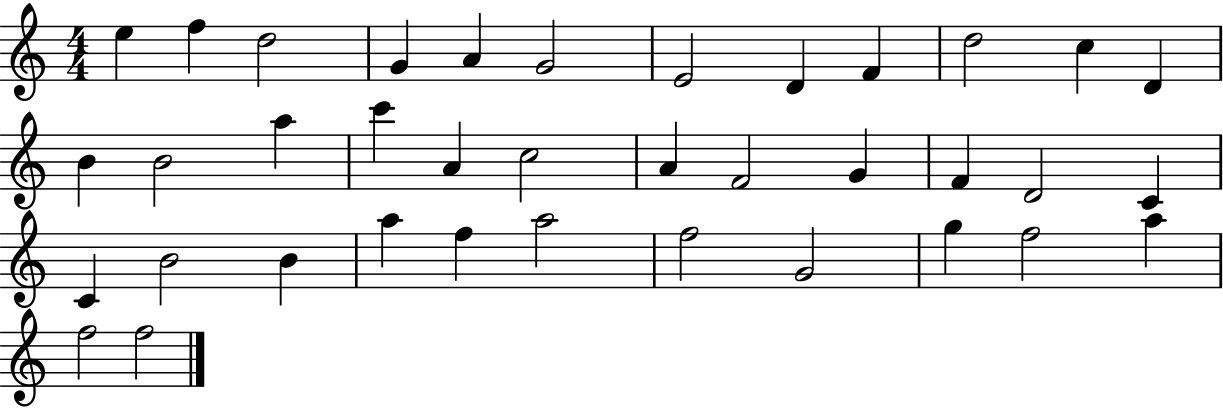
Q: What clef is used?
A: treble